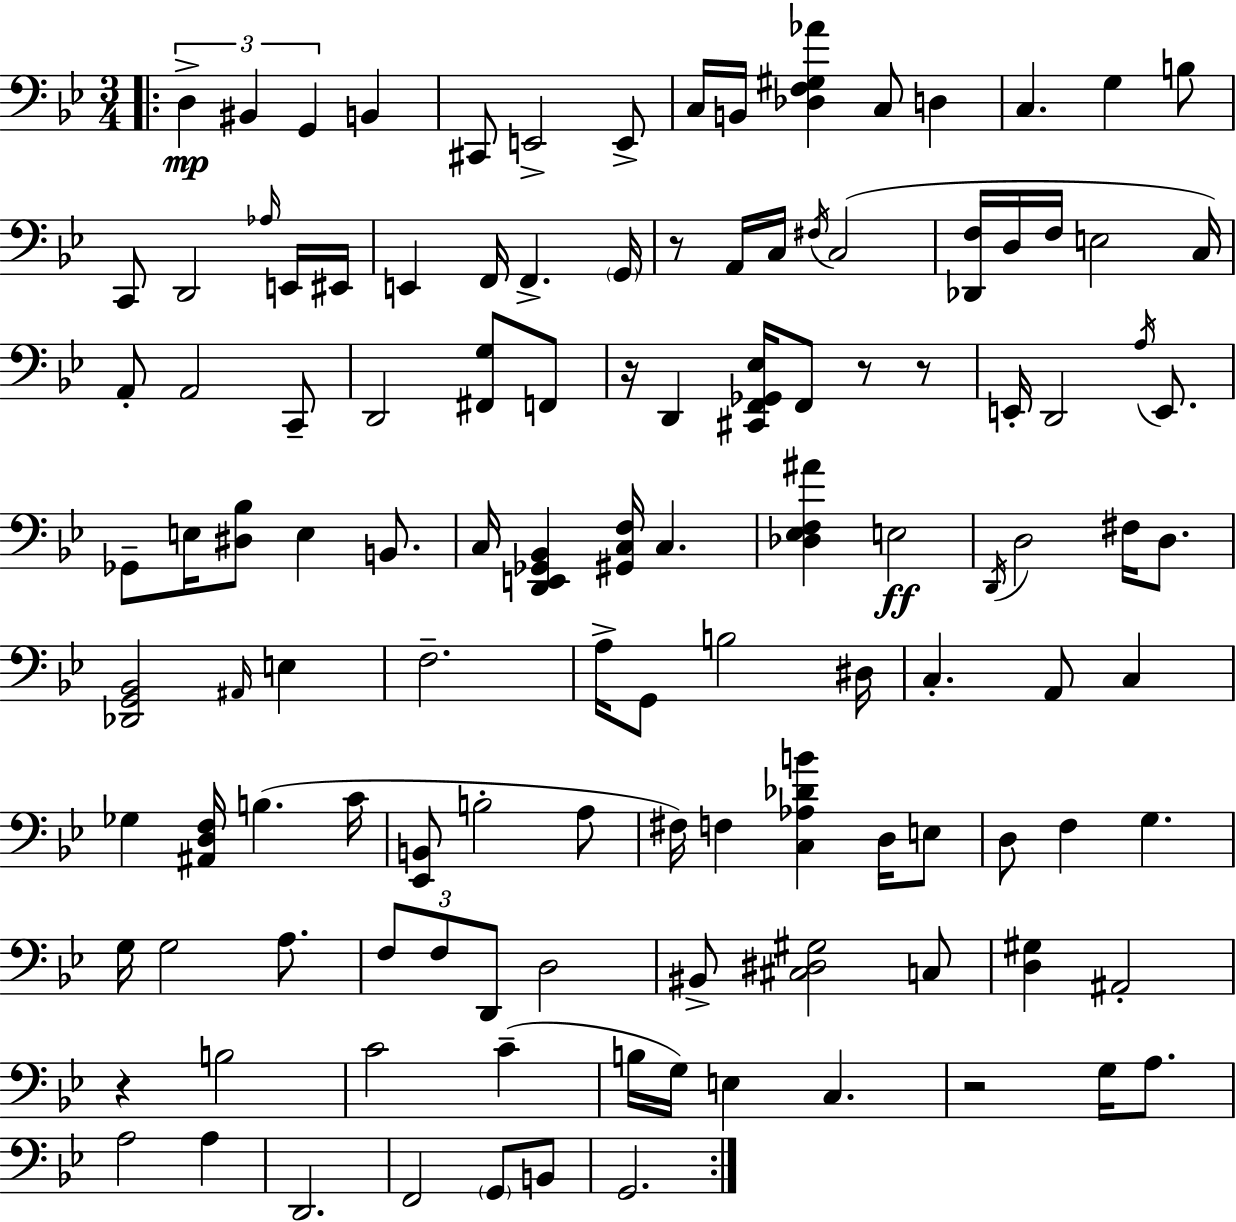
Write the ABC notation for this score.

X:1
T:
M:3/4
L:1/8
K:Bb clef=bass
|: (3!mp!!accent!D,2 ^B,,2 G,,2 =B,,2 | ^C,, !accent!=E,,4 !accent!=E,, | C,/2 =B,,/2 [_D,F,^G,_A]2 C, =D,2 | C,3 G,2 =B, |
C,, D,,4 {_A,/2} =E,,/2 ^E,,/2 | =E,,2 F,,/2 !accent!F,,3 G,,/2 | z A,,/2 C,/2 {/^F,/2} (C,4 | [_D,,F,]/2 =D,/2 F,/2 =E,4 C,/2) |
.A,, A,,4 !tenuto!C,, | D,,4 [^F,,G,] =F,, | z/2 D,,2 [^C,,F,,_G,,E,]/2 F,, z z | .=E,,/2 D,,4 {/A,/2} =E,,3/2 |
!tenuto!_G,, =E,/2 [^D,B,] =E,2 =B,,3/2 | C,/2 [D,,=E,,_G,,B,,]2 [^G,,C,F,]/2 C,3 | [_D,E,F,^A]2 !ff!=E,4 | {/D,,/2} D,4 ^F,/2 D,3/2 |
[_D,,G,,B,,]4 {^A,,/2} =E,2 | !tenuto!F,6 | !accent!A,/2 G,, =B,4 ^D,/2 | .C,3 A,, C,2 |
_G,2 [^A,,D,F,]/2 (=B,3 C/2 | [E,,=B,,] .=B,4 A, | ^F,/2) =F,2 [C,_A,_D=B]2 =D,/2 =E, | D, F,2 G,3 |
G,/2 G,4 A,3/2 | (3F, F, D,, D,4 | !accent!^B,, [^C,^D,^G,]4 =C, | [D,^G,]2 .^A,,4 |
z2 =B,4 | C4 (!tenuto!C2 | =B,/2 G,/2) =E,2 C,3 | z4 G,/2 A,3/2 |
A,4 A,2 | D,,6 | F,,4 G,, =B,, | G,,6 :|